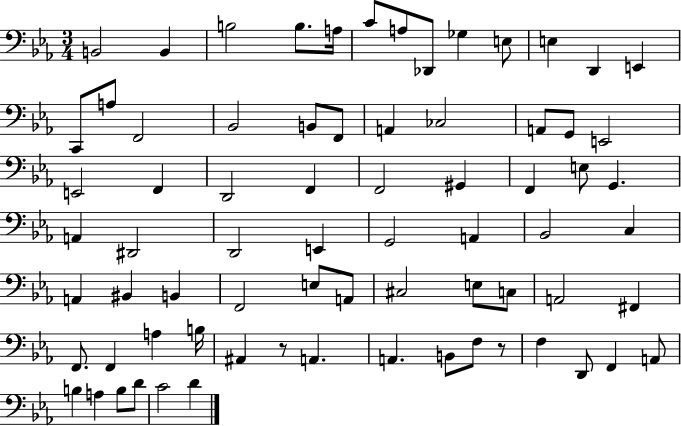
B2/h B2/q B3/h B3/e. A3/s C4/e A3/e Db2/e Gb3/q E3/e E3/q D2/q E2/q C2/e A3/e F2/h Bb2/h B2/e F2/e A2/q Cb3/h A2/e G2/e E2/h E2/h F2/q D2/h F2/q F2/h G#2/q F2/q E3/e G2/q. A2/q D#2/h D2/h E2/q G2/h A2/q Bb2/h C3/q A2/q B#2/q B2/q F2/h E3/e A2/e C#3/h E3/e C3/e A2/h F#2/q F2/e. F2/q A3/q B3/s A#2/q R/e A2/q. A2/q. B2/e F3/e R/e F3/q D2/e F2/q A2/e B3/q A3/q B3/e D4/e C4/h D4/q